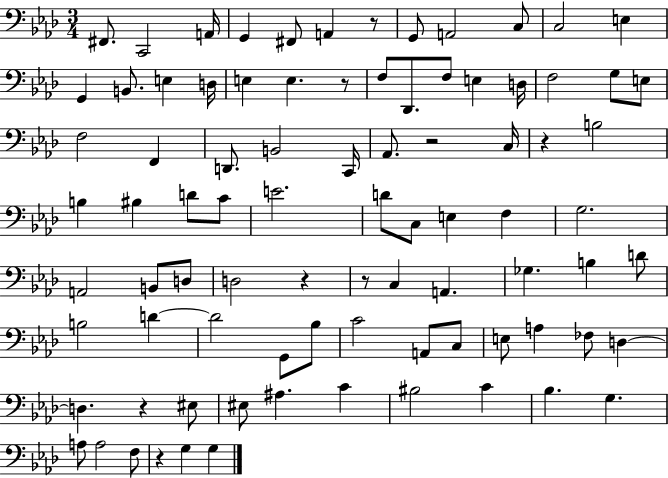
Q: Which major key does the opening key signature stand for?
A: Ab major